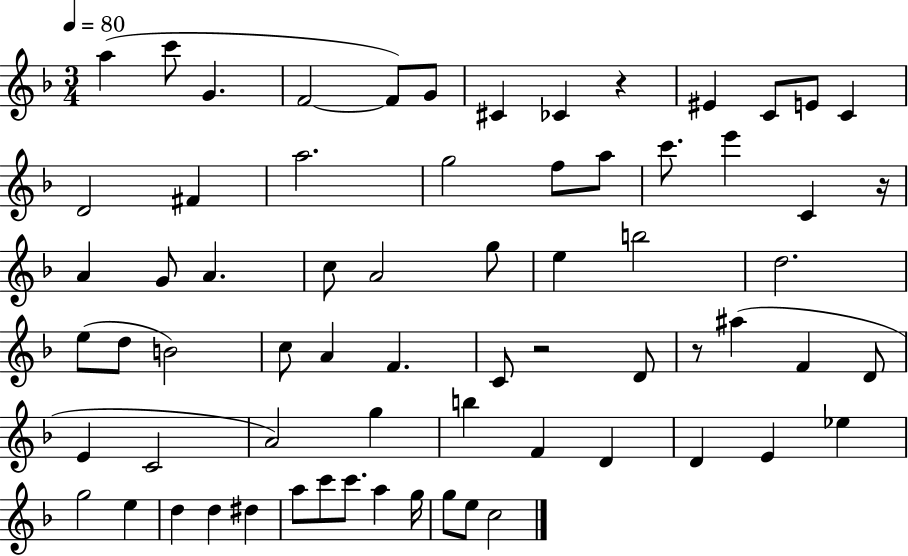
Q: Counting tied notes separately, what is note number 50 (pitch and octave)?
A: E4